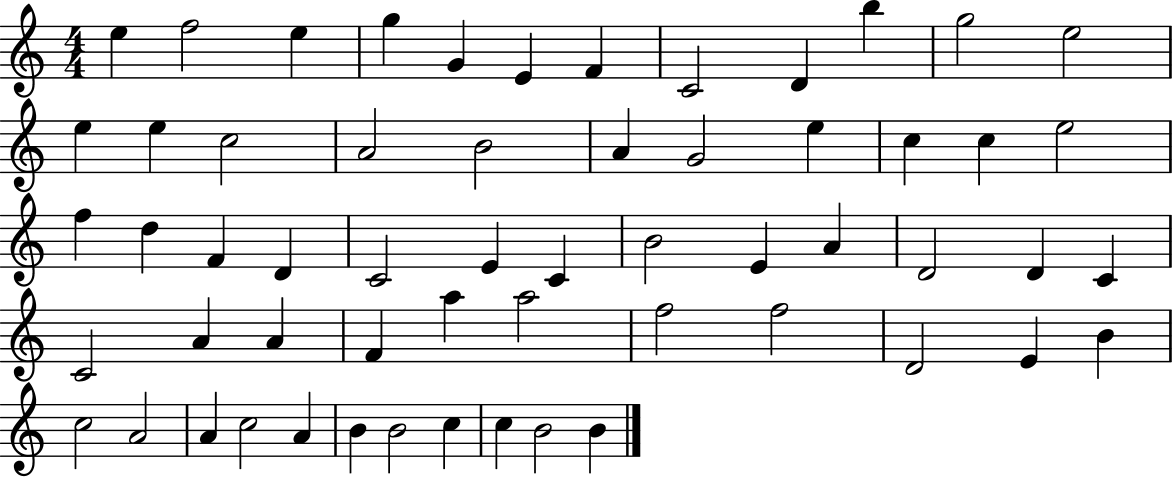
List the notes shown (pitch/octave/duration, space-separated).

E5/q F5/h E5/q G5/q G4/q E4/q F4/q C4/h D4/q B5/q G5/h E5/h E5/q E5/q C5/h A4/h B4/h A4/q G4/h E5/q C5/q C5/q E5/h F5/q D5/q F4/q D4/q C4/h E4/q C4/q B4/h E4/q A4/q D4/h D4/q C4/q C4/h A4/q A4/q F4/q A5/q A5/h F5/h F5/h D4/h E4/q B4/q C5/h A4/h A4/q C5/h A4/q B4/q B4/h C5/q C5/q B4/h B4/q